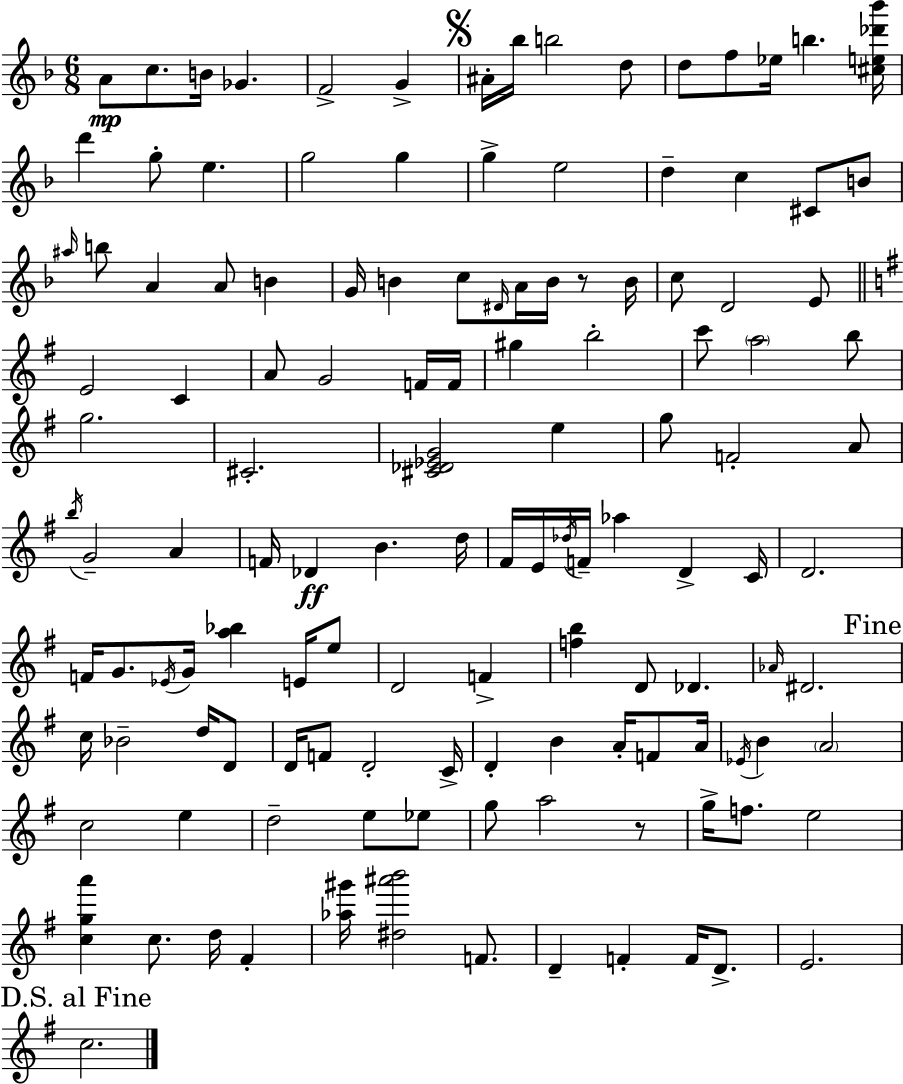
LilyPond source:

{
  \clef treble
  \numericTimeSignature
  \time 6/8
  \key f \major
  a'8\mp c''8. b'16 ges'4. | f'2-> g'4-> | \mark \markup { \musicglyph "scripts.segno" } ais'16-. bes''16 b''2 d''8 | d''8 f''8 ees''16 b''4. <cis'' e'' des''' bes'''>16 | \break d'''4 g''8-. e''4. | g''2 g''4 | g''4-> e''2 | d''4-- c''4 cis'8 b'8 | \break \grace { ais''16 } b''8 a'4 a'8 b'4 | g'16 b'4 c''8 \grace { dis'16 } a'16 b'16 r8 b'16 | c''8 d'2 e'8 | \bar "||" \break \key g \major e'2 c'4 | a'8 g'2 f'16 f'16 | gis''4 b''2-. | c'''8 \parenthesize a''2 b''8 | \break g''2. | cis'2.-. | <cis' des' ees' g'>2 e''4 | g''8 f'2-. a'8 | \break \acciaccatura { b''16 } g'2-- a'4 | f'16 des'4\ff b'4. d''16 | fis'16 e'16 \acciaccatura { des''16 } f'16-- aes''4 d'4-> c'16 | d'2. | \break f'16 g'8. \acciaccatura { ees'16 } g'16 <a'' bes''>4 e'16 e''8 | d'2 f'4-> | <f'' b''>4 d'8 des'4. | \grace { aes'16 } dis'2. | \break \once \override Score.RehearsalMark.break-visibility = #begin-of-line-invisible \once \override Score.RehearsalMark.self-alignment-X = #RIGHT \mark "Fine" c''16 bes'2-- d''16 d'8 | d'16 f'8 d'2-. c'16-> | d'4-. b'4 a'16-. f'8 a'16 | \acciaccatura { ees'16 } b'4 \parenthesize a'2 | \break c''2 e''4 | d''2-- e''8 ees''8 | g''8 a''2 r8 | g''16-> f''8. e''2 | \break <c'' g'' a'''>4 c''8. d''16 fis'4-. | <aes'' gis'''>16 <dis'' ais''' b'''>2 f'8. | d'4-- f'4-. f'16 d'8.-> | e'2. | \break c''2. | \once \override Score.RehearsalMark.break-visibility = #begin-of-line-invisible \once \override Score.RehearsalMark.self-alignment-X = #RIGHT \mark "D.S. al Fine" \bar "|."
}